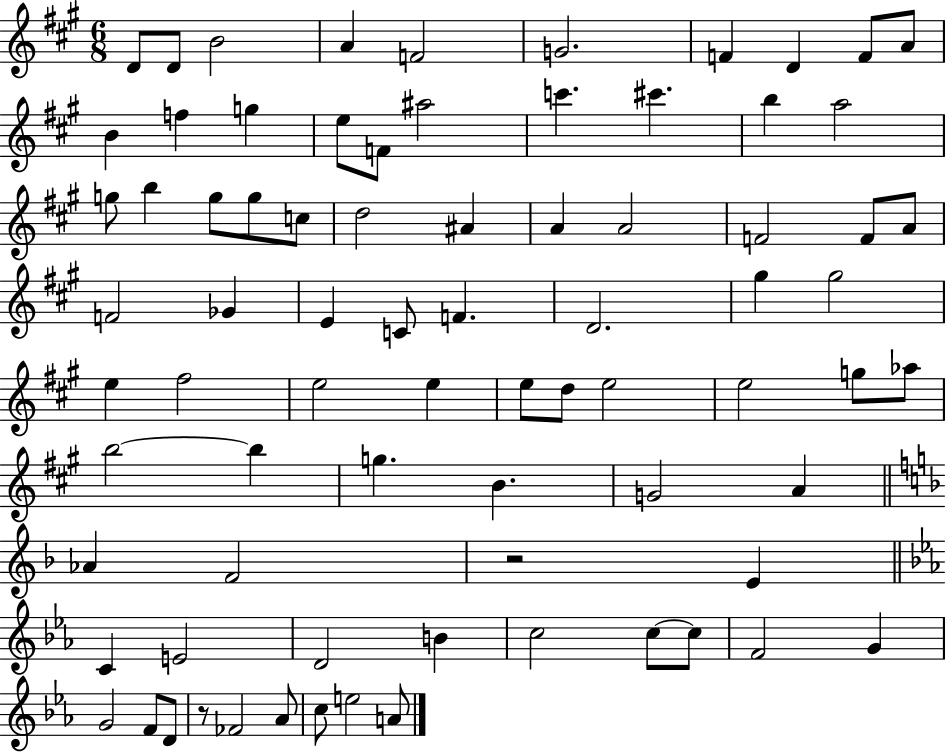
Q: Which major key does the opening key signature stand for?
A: A major